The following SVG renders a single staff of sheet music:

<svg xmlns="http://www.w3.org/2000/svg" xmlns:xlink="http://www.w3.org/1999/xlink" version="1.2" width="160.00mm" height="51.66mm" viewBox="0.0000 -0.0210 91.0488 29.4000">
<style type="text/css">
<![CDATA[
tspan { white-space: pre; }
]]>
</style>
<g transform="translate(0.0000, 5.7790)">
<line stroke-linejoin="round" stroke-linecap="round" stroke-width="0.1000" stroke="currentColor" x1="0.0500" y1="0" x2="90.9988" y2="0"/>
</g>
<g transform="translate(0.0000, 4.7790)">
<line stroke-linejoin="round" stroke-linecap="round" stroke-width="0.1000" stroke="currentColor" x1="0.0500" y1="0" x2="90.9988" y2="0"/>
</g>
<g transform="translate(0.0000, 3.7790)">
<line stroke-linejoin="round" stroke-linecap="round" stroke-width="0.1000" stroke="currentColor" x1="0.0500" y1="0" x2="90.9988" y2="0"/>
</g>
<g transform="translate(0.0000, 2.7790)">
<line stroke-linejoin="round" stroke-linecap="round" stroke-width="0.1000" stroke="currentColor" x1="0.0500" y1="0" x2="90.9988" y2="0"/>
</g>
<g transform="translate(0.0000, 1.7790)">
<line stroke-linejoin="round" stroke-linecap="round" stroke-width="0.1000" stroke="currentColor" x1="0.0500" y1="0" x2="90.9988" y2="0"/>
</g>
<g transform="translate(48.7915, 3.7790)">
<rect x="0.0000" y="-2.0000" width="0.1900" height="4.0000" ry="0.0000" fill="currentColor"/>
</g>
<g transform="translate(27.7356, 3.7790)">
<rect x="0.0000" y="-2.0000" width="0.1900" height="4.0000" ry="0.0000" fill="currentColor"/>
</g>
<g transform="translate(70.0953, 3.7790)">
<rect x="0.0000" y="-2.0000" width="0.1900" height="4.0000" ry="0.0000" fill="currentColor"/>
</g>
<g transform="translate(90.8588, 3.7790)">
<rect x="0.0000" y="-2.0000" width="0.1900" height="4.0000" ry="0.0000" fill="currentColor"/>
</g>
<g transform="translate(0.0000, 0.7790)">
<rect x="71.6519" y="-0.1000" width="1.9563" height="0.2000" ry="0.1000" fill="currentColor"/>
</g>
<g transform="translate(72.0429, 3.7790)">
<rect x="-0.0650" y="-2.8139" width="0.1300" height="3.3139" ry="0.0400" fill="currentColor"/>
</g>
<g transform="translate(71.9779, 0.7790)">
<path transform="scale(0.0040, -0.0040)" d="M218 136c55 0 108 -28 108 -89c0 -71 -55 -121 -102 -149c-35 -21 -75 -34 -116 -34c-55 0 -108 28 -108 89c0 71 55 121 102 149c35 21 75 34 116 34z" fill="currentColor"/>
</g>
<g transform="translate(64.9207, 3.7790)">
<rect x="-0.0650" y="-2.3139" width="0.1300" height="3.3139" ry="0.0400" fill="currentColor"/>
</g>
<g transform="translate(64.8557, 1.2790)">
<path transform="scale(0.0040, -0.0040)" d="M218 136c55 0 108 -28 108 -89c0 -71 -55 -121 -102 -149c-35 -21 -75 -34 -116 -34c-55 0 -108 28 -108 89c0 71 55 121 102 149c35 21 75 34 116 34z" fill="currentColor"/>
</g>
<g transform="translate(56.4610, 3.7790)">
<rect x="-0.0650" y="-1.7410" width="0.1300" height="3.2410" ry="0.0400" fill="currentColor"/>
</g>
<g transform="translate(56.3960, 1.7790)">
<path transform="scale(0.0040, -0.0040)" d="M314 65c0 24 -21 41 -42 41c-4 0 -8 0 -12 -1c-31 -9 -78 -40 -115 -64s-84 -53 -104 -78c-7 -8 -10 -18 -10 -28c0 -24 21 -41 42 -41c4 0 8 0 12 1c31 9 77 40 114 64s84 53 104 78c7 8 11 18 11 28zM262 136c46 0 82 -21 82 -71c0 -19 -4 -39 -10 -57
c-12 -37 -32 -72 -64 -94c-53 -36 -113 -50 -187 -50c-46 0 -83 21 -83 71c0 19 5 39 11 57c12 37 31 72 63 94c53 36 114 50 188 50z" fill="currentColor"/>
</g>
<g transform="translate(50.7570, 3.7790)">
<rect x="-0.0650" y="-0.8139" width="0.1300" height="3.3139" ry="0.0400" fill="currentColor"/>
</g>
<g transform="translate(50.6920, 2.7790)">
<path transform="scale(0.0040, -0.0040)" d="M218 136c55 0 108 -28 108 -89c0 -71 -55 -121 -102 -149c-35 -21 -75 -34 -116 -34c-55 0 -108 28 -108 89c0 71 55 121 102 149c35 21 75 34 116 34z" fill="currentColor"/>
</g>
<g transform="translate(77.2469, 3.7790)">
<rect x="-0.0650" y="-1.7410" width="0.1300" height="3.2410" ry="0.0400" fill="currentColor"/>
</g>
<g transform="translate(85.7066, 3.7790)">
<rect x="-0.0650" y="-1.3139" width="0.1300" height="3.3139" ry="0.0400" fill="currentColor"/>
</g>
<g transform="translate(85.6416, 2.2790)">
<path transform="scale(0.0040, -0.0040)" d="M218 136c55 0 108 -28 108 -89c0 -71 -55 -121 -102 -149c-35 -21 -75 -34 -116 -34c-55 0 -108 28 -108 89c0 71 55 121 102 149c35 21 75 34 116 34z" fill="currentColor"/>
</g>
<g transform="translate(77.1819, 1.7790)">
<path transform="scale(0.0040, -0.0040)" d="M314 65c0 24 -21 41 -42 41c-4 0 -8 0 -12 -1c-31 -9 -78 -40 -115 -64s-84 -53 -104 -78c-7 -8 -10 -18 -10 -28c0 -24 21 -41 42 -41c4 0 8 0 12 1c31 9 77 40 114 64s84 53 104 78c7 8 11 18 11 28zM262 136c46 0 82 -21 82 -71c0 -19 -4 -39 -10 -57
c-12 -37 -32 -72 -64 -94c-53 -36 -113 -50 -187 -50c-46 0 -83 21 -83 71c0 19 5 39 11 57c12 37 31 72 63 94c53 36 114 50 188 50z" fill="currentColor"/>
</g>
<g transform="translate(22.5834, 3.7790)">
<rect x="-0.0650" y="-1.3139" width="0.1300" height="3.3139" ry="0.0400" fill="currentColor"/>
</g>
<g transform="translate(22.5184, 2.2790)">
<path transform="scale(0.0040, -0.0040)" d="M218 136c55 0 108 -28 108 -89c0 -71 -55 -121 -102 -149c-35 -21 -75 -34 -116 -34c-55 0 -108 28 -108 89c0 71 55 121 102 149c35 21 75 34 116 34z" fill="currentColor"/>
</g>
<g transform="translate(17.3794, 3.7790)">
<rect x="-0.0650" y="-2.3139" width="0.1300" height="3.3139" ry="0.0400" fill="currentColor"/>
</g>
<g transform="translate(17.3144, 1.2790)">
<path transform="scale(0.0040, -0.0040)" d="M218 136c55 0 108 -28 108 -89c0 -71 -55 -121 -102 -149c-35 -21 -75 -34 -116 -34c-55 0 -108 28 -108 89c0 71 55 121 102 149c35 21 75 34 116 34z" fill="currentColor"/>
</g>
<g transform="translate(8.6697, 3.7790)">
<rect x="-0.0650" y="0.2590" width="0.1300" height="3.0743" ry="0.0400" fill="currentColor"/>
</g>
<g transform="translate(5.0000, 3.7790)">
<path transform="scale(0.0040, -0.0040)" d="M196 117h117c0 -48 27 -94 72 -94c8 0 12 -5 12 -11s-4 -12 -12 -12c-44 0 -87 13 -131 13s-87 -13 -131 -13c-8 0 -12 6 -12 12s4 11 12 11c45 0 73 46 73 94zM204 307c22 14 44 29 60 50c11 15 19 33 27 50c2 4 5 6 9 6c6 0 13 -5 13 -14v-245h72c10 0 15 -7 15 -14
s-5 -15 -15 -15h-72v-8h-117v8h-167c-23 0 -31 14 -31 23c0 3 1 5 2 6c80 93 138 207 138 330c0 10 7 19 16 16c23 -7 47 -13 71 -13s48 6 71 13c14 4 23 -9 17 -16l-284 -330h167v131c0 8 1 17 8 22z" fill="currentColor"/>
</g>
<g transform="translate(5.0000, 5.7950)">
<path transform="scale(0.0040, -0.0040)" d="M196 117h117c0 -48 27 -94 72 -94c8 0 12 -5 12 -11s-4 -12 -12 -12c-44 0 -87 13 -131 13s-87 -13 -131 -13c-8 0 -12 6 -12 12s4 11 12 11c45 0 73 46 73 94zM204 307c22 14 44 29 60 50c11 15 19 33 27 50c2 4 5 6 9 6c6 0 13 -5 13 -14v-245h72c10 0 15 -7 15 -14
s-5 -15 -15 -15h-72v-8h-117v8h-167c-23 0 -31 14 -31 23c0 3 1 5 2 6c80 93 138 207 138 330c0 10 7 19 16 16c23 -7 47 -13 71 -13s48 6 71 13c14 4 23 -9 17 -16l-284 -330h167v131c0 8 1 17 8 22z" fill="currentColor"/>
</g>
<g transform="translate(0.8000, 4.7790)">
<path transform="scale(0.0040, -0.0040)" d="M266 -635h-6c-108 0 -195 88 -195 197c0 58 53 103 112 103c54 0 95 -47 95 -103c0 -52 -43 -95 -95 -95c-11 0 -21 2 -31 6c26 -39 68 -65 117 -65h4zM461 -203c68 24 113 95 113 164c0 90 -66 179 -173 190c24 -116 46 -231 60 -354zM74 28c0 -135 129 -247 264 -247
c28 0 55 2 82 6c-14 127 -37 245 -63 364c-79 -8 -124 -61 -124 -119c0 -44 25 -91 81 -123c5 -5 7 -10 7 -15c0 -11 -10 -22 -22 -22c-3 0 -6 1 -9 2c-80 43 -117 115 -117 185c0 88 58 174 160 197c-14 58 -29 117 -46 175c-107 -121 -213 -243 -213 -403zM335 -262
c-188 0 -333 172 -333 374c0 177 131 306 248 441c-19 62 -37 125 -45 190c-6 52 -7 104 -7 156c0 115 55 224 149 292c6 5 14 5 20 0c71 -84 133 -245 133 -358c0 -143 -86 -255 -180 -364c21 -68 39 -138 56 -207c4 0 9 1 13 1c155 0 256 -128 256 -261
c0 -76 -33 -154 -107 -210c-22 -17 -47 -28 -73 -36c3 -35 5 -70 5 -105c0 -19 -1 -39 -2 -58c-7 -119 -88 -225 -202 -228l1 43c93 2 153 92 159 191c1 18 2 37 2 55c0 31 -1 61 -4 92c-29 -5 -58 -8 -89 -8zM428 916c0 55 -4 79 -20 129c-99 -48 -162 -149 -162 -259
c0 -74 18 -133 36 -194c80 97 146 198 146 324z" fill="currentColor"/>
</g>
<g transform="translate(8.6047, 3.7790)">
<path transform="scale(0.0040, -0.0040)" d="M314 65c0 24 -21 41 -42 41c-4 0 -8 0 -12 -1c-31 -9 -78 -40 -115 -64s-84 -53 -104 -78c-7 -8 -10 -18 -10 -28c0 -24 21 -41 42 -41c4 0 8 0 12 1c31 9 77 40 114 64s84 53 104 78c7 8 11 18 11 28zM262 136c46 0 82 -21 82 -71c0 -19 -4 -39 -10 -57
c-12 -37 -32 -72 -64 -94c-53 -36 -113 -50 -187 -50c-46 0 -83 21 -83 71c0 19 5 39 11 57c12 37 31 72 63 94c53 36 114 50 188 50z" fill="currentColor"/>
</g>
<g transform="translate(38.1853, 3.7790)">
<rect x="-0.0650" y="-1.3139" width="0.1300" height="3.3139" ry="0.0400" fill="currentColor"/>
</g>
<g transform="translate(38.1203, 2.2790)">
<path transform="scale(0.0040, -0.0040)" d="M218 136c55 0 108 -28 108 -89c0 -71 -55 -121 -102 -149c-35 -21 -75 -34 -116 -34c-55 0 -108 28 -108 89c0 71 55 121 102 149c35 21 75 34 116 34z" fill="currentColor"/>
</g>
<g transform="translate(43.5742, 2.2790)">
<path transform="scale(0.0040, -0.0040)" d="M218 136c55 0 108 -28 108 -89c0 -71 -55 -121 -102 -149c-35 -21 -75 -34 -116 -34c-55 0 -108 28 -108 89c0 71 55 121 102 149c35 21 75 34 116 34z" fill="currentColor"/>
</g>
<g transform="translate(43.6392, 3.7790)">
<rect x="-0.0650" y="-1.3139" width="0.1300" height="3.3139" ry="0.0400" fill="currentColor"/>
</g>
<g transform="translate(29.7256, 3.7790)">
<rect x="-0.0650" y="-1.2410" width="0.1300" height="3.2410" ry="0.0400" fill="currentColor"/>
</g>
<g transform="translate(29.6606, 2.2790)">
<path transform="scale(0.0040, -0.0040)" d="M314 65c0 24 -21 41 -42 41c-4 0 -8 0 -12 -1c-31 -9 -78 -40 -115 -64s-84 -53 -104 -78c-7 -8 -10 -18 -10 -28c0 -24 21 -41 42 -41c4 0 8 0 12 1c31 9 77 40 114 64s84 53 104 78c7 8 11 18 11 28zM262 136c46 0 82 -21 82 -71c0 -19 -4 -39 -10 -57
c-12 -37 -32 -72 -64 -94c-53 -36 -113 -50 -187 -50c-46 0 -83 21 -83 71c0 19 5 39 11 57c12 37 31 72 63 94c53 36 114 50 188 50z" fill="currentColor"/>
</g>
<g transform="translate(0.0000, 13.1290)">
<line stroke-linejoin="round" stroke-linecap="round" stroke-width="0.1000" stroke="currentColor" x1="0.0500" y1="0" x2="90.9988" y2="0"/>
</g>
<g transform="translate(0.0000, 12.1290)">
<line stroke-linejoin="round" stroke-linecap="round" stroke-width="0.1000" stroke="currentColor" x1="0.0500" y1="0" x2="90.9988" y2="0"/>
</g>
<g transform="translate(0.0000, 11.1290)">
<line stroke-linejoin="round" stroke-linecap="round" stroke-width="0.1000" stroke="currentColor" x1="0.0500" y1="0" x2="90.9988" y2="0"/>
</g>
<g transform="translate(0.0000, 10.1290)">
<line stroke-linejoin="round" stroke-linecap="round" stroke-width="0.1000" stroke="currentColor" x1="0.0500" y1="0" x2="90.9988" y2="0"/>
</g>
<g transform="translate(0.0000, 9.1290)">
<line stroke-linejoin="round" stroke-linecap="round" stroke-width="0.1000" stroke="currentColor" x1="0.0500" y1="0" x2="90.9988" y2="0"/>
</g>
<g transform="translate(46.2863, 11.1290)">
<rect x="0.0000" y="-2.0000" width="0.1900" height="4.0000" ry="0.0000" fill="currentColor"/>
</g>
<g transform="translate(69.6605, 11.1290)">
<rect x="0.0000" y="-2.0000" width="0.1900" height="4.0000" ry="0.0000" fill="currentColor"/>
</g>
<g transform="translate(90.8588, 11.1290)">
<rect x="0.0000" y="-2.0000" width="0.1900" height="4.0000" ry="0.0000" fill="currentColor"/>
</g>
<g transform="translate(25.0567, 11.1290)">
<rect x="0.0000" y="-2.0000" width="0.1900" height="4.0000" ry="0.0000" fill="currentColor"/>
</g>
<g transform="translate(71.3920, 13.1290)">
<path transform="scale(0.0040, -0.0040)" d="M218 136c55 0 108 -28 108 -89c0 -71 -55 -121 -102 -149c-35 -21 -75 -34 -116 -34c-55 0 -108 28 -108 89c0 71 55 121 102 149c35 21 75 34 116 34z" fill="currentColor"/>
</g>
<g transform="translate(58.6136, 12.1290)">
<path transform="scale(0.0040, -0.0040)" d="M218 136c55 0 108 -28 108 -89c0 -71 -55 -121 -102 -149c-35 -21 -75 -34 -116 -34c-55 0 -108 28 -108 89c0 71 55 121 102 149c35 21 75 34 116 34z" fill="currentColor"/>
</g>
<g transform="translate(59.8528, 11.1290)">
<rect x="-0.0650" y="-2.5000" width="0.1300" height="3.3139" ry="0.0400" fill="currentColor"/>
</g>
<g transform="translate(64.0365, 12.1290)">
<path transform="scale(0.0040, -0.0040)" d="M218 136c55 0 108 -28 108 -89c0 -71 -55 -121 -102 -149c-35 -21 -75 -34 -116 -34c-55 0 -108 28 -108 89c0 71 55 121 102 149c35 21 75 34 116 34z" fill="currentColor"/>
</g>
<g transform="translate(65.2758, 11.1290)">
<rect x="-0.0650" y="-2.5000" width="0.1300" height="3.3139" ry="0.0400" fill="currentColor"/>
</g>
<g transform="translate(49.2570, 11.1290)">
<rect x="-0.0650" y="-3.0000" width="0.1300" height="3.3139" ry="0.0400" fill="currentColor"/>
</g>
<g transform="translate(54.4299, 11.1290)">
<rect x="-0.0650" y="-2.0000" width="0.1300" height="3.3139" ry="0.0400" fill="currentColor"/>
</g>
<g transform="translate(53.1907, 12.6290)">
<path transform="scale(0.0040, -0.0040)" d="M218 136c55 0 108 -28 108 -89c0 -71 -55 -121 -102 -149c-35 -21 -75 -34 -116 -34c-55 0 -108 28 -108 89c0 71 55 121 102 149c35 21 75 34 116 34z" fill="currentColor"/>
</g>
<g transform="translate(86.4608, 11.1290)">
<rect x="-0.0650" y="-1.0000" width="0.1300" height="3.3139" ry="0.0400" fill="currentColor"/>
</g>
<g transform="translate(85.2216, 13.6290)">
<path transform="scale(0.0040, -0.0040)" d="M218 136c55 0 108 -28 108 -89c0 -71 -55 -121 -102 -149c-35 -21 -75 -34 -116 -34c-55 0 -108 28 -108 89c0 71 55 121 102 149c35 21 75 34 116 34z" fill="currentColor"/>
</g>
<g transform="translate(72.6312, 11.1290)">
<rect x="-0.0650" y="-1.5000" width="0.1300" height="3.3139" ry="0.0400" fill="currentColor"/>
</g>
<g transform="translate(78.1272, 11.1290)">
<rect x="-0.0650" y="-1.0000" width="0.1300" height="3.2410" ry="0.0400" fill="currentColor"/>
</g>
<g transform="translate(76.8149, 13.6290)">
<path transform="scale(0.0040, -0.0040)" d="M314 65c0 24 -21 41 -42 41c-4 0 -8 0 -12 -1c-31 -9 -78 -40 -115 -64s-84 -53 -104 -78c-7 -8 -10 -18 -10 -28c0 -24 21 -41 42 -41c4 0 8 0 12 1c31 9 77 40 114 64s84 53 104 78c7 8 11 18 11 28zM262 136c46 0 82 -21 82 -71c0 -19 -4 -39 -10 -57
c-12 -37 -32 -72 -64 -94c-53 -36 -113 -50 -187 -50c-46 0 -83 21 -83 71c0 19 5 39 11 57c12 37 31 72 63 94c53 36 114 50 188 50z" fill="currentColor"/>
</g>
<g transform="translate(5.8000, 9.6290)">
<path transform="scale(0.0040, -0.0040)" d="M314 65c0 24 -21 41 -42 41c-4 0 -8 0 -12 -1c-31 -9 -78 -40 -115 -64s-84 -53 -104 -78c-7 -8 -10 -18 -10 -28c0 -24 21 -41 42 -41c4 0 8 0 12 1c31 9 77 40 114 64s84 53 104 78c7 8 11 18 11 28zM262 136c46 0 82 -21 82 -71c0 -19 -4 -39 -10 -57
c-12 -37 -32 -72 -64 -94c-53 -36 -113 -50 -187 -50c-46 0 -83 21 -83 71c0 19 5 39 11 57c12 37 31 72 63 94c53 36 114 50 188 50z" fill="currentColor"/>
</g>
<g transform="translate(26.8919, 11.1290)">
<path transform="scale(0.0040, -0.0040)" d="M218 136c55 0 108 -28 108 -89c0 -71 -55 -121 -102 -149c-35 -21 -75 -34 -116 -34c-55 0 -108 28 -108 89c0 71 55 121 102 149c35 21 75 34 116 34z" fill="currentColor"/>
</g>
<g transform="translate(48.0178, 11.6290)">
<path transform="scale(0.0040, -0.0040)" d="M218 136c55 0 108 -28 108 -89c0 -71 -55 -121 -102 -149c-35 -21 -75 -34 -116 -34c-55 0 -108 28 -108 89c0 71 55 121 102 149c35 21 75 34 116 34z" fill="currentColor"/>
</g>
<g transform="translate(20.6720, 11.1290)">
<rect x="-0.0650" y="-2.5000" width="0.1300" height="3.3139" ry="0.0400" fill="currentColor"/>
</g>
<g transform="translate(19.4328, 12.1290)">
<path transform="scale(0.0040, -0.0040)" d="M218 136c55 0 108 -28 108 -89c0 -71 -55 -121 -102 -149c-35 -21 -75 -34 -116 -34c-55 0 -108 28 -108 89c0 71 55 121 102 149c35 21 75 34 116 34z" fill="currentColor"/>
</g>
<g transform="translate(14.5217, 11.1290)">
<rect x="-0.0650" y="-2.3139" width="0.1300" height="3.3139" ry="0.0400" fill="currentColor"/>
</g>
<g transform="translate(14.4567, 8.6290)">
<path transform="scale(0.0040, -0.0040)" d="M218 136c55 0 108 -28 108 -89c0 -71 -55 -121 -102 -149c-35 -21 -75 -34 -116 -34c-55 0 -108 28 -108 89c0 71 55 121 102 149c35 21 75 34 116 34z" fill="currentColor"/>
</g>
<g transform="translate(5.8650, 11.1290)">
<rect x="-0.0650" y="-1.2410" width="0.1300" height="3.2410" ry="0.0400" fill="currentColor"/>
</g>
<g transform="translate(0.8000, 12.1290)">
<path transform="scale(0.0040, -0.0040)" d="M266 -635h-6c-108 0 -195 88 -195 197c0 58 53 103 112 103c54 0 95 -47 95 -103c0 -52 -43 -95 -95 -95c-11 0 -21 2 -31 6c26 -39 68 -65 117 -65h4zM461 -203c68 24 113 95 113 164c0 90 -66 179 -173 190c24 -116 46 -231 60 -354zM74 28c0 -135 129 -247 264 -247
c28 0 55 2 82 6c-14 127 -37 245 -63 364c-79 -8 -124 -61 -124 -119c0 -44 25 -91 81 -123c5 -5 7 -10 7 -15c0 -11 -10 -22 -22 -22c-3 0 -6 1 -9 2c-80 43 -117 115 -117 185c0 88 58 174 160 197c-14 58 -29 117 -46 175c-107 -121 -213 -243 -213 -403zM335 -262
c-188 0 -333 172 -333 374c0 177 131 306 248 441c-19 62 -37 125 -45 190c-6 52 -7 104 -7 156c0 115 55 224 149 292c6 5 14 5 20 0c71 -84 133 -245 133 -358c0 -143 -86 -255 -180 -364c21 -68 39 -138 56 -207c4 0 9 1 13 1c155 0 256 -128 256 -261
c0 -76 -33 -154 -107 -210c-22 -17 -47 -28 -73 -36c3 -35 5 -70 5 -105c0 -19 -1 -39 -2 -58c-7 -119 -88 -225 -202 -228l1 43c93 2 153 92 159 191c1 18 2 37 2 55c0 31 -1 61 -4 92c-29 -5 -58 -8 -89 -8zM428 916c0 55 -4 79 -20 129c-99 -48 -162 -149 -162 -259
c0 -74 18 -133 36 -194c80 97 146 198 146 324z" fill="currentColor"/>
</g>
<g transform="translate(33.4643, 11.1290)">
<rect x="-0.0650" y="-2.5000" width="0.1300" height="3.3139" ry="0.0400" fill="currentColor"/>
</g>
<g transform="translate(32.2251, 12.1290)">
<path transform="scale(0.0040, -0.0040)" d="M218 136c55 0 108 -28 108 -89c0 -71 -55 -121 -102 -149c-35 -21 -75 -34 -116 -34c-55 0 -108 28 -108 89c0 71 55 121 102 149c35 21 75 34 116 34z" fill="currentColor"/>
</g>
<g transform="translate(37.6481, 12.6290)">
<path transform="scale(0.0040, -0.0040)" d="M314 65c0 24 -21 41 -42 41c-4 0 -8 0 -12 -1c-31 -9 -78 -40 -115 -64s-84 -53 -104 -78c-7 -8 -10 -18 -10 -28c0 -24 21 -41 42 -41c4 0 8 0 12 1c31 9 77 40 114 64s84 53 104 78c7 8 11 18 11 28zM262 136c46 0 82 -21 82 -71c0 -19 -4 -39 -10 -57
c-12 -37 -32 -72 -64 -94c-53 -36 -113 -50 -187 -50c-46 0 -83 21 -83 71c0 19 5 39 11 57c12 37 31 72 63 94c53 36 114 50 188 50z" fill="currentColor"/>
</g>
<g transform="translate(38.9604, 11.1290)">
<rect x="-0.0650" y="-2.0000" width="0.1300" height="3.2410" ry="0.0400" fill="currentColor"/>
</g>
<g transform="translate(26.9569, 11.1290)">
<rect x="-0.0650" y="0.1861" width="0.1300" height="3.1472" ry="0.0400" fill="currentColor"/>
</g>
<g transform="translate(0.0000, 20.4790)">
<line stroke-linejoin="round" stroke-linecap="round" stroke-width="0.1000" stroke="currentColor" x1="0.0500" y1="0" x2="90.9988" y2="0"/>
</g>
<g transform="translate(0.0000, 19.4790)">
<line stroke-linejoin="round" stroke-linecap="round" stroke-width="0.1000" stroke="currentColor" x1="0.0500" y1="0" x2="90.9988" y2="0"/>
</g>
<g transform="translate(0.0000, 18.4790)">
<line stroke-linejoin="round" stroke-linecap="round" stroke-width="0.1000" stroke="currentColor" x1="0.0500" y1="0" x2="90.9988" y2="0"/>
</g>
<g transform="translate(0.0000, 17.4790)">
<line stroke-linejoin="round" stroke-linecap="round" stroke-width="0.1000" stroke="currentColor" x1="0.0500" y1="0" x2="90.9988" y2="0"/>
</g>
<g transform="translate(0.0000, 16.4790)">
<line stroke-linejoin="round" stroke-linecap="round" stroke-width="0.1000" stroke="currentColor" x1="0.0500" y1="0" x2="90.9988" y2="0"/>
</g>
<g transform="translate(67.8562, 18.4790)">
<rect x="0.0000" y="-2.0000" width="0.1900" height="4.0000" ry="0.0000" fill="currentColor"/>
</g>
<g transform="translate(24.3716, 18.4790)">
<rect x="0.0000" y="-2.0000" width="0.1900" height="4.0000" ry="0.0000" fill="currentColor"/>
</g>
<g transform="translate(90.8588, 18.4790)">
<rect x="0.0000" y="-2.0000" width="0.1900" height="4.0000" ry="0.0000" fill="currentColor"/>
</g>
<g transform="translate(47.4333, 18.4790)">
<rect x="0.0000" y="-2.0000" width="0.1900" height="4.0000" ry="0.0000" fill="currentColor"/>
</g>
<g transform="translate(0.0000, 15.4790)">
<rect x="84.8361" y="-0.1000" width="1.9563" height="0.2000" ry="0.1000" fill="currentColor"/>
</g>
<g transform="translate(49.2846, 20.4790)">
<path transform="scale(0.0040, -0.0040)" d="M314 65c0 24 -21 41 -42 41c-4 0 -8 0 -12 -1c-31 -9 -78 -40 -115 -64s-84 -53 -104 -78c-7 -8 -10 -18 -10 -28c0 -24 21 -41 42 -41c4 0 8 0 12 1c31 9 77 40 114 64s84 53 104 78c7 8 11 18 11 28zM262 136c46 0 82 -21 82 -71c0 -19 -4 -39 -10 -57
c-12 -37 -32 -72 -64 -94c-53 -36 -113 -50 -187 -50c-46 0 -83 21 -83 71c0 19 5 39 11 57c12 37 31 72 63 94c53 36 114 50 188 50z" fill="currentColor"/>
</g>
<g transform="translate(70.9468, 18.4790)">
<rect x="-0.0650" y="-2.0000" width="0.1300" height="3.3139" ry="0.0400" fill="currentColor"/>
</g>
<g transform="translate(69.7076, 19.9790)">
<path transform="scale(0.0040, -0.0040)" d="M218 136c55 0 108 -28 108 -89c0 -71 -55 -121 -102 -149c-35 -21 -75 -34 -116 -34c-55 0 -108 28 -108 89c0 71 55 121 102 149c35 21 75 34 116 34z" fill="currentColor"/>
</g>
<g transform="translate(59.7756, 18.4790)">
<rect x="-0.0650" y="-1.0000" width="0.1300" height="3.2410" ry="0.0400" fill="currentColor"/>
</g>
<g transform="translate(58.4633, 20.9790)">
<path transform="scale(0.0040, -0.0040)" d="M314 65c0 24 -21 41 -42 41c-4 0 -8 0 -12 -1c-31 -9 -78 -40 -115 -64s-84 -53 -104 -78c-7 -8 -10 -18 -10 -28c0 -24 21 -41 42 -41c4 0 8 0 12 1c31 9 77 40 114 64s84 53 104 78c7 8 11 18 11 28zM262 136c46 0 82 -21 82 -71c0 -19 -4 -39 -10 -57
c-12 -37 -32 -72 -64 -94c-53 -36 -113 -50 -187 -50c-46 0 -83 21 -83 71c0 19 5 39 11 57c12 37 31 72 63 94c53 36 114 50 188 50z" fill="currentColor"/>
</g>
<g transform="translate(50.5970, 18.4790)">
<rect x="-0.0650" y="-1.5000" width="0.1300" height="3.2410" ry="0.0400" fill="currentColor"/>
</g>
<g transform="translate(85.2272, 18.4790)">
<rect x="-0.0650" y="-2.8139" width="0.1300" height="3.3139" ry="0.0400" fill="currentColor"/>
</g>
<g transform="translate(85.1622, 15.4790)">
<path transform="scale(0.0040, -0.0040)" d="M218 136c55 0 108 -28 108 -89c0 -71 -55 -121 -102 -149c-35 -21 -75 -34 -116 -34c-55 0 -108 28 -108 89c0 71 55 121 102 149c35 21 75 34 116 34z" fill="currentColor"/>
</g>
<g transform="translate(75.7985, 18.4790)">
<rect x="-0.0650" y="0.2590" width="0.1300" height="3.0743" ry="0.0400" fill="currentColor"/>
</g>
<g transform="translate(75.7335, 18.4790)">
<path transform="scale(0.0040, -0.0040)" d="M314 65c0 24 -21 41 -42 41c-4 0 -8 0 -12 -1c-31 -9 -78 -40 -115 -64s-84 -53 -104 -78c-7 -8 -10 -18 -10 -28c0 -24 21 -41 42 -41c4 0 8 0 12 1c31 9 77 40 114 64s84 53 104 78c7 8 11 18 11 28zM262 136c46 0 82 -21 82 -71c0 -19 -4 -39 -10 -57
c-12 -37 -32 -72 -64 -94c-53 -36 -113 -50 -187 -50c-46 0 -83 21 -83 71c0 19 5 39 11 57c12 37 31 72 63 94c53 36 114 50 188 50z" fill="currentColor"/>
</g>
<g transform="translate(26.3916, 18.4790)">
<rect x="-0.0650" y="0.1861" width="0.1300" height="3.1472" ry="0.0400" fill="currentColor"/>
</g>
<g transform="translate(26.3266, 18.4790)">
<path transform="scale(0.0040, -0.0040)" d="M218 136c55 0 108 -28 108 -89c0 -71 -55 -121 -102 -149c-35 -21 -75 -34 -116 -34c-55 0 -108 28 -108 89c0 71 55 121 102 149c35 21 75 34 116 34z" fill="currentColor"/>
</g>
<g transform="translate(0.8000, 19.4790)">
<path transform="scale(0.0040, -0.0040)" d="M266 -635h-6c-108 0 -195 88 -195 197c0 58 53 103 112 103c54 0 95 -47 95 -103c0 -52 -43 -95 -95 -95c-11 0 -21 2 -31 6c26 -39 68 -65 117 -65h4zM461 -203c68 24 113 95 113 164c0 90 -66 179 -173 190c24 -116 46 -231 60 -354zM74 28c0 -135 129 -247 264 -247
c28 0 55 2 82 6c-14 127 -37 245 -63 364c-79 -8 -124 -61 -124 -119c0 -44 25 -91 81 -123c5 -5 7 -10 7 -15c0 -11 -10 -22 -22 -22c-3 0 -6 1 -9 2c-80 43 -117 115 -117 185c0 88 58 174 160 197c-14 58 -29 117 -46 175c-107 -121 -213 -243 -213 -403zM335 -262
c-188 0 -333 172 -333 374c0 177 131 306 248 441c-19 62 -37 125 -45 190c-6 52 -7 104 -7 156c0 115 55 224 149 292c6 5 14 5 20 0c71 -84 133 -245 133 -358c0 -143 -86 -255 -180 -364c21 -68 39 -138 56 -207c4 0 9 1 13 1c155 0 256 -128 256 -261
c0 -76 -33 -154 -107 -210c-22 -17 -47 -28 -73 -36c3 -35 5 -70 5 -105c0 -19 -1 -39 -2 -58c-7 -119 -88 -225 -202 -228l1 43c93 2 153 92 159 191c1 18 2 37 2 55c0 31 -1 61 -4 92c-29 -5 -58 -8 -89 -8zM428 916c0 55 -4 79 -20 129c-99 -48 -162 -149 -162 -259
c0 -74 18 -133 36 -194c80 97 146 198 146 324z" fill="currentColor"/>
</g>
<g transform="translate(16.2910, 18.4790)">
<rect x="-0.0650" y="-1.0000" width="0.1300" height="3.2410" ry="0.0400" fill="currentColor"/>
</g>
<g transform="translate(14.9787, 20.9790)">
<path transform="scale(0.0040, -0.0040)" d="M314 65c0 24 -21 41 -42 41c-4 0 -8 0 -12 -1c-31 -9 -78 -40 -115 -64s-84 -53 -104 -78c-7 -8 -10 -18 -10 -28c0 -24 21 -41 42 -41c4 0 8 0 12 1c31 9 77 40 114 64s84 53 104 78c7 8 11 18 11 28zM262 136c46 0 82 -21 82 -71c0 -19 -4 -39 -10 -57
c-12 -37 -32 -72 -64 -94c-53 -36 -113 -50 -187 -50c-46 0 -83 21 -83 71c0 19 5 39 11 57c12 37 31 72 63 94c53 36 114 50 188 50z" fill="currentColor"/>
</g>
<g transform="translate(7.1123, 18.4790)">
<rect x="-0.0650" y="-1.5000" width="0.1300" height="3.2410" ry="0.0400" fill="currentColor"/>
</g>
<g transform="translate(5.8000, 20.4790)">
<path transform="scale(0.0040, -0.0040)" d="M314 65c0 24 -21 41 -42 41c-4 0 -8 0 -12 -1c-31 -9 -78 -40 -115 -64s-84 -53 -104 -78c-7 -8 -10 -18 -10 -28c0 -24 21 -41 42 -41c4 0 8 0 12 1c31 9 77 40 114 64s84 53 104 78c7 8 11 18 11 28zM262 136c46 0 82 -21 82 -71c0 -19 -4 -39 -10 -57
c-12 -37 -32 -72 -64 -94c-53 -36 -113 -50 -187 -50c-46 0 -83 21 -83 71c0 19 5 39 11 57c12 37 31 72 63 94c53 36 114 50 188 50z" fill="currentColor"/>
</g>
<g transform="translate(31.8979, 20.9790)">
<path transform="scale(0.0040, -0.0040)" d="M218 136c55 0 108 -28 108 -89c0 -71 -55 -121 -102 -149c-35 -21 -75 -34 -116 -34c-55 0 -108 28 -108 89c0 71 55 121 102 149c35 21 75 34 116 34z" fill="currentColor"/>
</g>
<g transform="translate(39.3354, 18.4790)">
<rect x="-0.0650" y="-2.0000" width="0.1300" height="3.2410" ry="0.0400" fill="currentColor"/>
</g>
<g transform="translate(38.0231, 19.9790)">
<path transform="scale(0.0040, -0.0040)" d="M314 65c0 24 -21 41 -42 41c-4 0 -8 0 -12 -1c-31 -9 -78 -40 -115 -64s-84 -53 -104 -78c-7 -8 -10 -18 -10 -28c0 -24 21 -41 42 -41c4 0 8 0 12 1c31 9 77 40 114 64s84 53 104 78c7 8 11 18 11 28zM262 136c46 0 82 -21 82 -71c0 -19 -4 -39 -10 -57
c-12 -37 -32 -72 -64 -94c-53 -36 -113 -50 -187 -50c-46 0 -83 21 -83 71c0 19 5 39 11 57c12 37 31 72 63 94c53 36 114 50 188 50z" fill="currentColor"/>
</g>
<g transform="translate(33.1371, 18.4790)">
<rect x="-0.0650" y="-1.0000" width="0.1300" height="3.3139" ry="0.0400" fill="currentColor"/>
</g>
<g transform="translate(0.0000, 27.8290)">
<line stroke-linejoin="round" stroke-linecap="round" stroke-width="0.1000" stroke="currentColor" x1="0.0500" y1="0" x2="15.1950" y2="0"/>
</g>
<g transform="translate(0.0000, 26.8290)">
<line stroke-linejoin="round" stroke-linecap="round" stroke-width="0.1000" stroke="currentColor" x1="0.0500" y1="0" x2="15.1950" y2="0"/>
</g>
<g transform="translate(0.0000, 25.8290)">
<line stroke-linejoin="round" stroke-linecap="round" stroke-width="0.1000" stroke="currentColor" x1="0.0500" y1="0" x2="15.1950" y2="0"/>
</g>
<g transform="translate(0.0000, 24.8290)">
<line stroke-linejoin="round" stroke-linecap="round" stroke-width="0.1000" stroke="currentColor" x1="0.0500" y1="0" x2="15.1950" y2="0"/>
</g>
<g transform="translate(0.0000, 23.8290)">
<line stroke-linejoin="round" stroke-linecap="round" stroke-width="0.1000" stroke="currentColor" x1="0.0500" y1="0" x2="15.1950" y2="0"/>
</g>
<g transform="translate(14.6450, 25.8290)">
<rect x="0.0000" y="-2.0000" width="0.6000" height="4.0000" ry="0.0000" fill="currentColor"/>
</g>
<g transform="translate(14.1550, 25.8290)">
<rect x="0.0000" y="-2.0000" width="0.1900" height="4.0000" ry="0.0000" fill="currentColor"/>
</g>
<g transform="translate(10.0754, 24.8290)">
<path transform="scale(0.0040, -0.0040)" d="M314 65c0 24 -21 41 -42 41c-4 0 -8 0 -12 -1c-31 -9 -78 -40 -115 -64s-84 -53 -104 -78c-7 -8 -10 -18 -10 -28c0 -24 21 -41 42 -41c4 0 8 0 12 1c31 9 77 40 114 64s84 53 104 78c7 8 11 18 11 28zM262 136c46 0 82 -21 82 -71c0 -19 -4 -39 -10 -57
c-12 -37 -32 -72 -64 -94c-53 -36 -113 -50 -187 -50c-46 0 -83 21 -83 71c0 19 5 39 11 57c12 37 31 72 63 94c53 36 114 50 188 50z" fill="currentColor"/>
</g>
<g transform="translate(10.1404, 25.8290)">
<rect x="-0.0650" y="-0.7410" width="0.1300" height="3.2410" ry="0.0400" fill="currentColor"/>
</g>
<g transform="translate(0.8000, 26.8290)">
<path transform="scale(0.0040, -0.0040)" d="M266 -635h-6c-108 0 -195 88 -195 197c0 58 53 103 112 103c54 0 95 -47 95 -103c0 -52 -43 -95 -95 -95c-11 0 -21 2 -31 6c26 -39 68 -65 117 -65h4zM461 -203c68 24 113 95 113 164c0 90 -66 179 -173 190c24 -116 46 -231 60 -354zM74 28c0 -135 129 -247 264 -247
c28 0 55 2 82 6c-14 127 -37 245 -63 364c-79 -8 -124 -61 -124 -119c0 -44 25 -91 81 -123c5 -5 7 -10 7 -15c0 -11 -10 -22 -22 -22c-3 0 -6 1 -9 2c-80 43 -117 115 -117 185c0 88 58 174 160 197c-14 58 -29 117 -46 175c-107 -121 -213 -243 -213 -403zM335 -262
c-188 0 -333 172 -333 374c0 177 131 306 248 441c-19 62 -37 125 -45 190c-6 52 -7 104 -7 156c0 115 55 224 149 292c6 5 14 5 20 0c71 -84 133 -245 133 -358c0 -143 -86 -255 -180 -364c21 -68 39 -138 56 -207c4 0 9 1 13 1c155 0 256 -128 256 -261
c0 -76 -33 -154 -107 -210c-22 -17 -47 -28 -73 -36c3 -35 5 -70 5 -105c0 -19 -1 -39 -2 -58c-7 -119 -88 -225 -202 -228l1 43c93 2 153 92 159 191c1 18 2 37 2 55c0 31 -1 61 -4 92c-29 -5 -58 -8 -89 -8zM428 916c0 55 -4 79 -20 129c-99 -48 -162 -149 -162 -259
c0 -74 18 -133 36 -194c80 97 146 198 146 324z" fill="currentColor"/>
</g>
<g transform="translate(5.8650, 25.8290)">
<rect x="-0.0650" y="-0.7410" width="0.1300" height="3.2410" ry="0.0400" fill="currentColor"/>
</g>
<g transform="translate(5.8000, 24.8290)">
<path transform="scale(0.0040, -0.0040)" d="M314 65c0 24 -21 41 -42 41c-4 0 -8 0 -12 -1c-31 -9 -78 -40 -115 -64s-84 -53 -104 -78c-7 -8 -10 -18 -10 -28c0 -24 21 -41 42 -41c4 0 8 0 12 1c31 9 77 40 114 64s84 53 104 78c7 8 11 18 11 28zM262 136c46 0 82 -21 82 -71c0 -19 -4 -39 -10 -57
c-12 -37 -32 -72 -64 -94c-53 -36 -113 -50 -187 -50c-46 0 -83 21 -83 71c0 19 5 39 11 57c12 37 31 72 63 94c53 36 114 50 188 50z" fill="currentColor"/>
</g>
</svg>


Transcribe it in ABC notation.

X:1
T:
M:4/4
L:1/8
K:C
B4 g2 e2 | e4 e2 e2 | d2 f4 g2 | a2 f4 e2 |
e4 g2 G2 | B2 G2 F4 | A2 F2 G2 G2 | E2 D4 D2 |
E4 D4 | B2 D2 F4 | E4 D4 | F2 B4 a2 |
d4 d4 |]